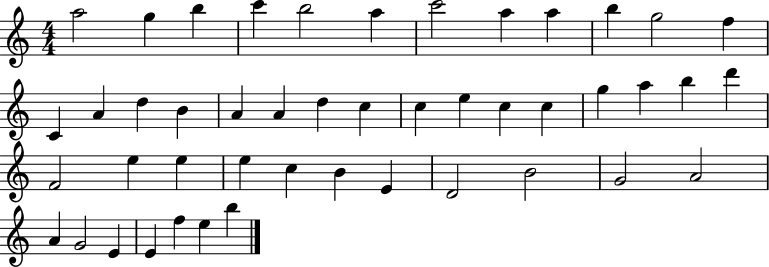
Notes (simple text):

A5/h G5/q B5/q C6/q B5/h A5/q C6/h A5/q A5/q B5/q G5/h F5/q C4/q A4/q D5/q B4/q A4/q A4/q D5/q C5/q C5/q E5/q C5/q C5/q G5/q A5/q B5/q D6/q F4/h E5/q E5/q E5/q C5/q B4/q E4/q D4/h B4/h G4/h A4/h A4/q G4/h E4/q E4/q F5/q E5/q B5/q